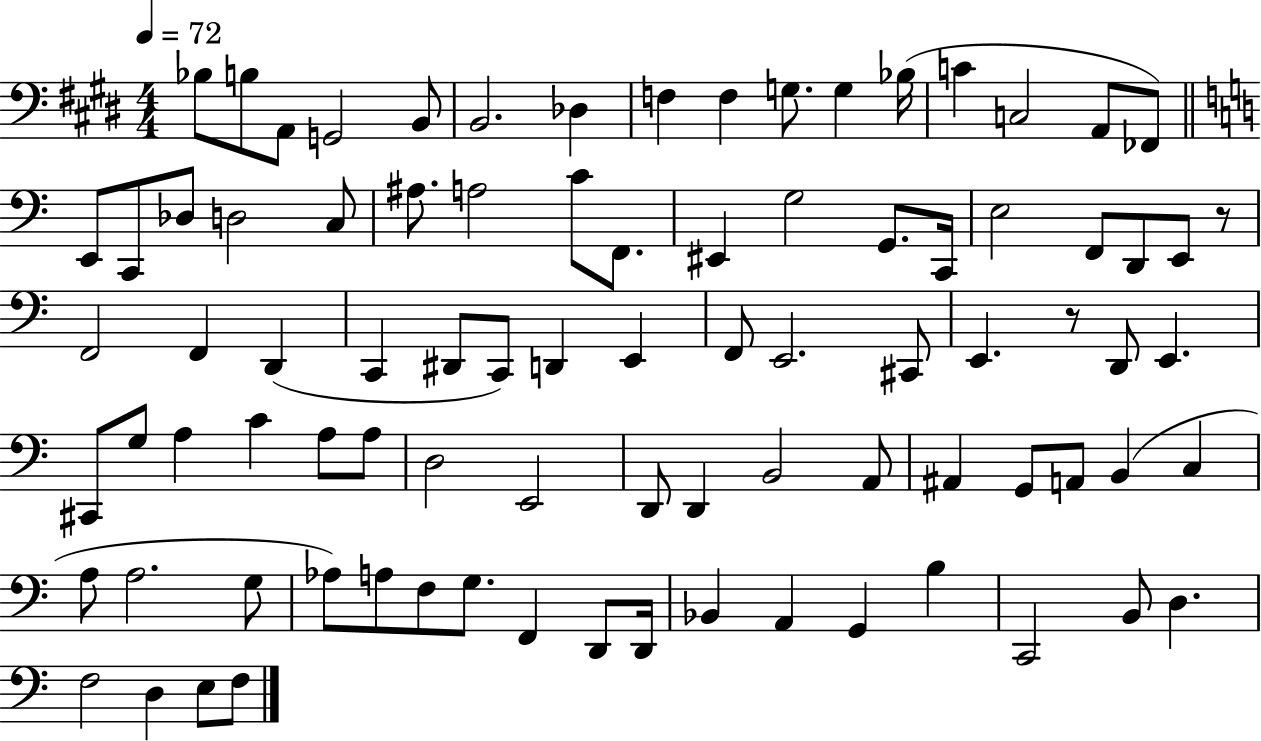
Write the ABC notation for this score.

X:1
T:
M:4/4
L:1/8
Q:1/4=72
K:E clef=bass
_B, =B, A,, =G,,4 =B,, | B,,6 _D,2 | =F,2 =F,2 =G,3/2 =G,2 (_B,/2 | =C2 =C,4 A,, _F,,) ||
K:C clef=bass
E,, C,, _D, =D,4 C, | ^A,3/2 =A,4 C F,,3/2 | ^E,,2 G,4 G,,3/2 C,,/2 | E,4 F,, D,, E,, z |
F,,4 F,,2 (D,,2 | C,,2 ^D,, C,,) =D,,2 E,,2 | F,, E,,6 ^C,, | E,,3 z D,, E,,3 |
^C,, G, A,2 =C2 A, A, | D,4 E,,4 | D,, D,,2 B,,4 A,, | ^A,,2 G,, =A,, (B,,2 C,2 |
A, A,6 G, | _A,) =A, F, G,3/2 F,,2 D,, D,,/2 | _B,,2 A,,2 G,,2 =B,2 | C,,4 B,, D,3 |
F,4 D,2 E, F, |]